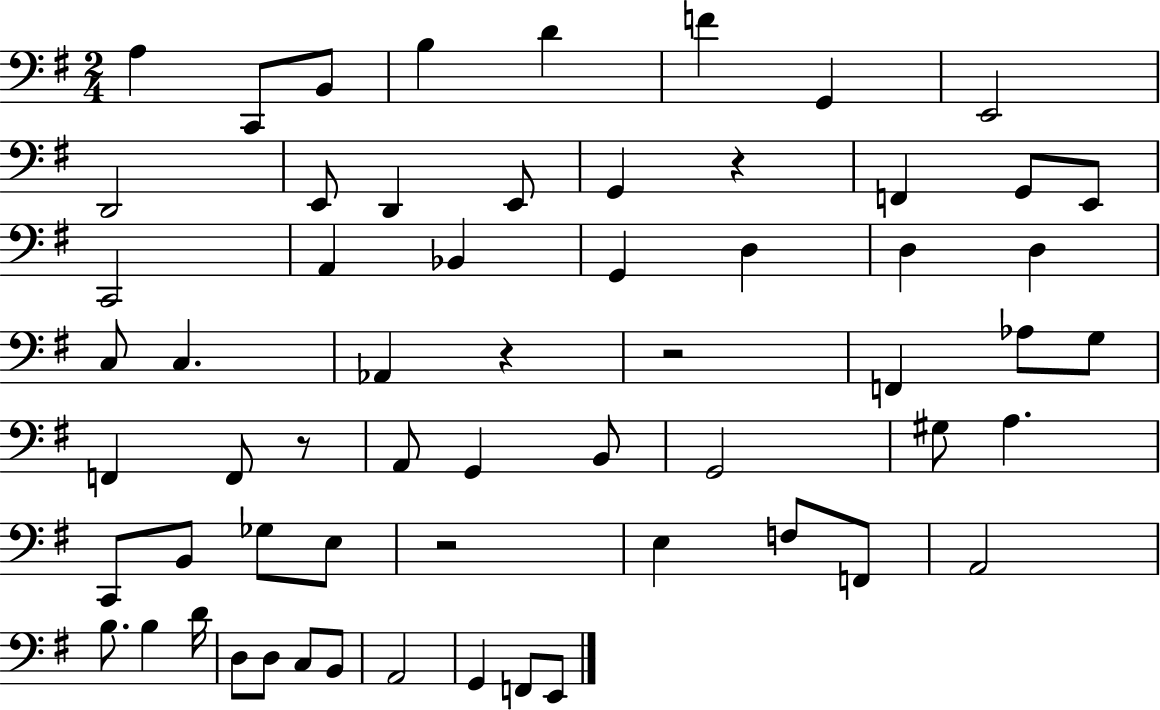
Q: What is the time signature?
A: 2/4